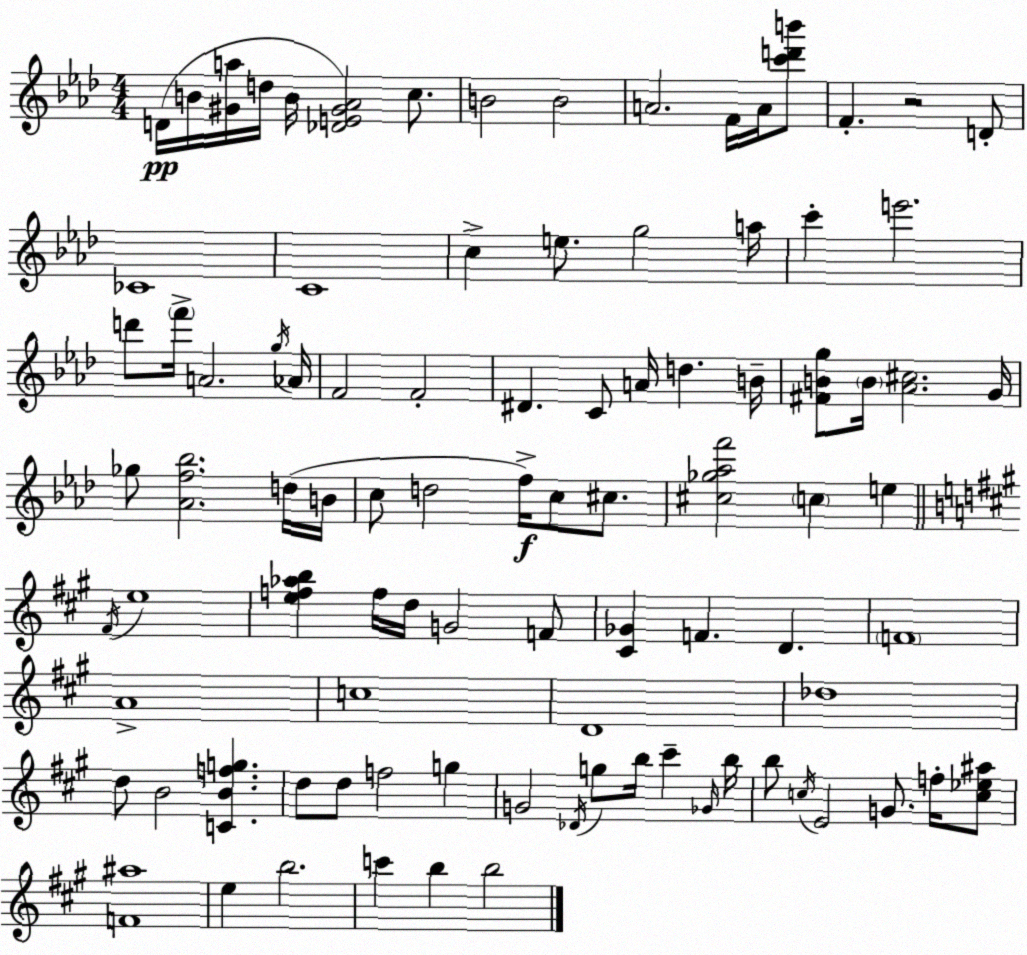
X:1
T:
M:4/4
L:1/8
K:Fm
(!pp!=D/2 =B/2 [^G=a]/2 =d/2 =B/2 [_D=E^G_A]4) c3/2 | =B4 =B4 | =A6 F/2 =A/2 [c'=d'=b'] | .F3 z4 .=D |
_C8 | C8 | !accent!c2 =e3/2 g4 =a/2 | .c'2 =e'6 |
=d' !accent!f'/2 =A6 {/g/2} _A/2 | F4 .F4 | ^D3 C =A/2 =d3 !tenuto!=B/2 | [^F=Bg] =B/2 [A^c]6 G/2 |
_g [Afb]6 (=d/2 =B/2 | c =d4 !f!!accent!f/2) c ^c3/2 | [^c_gaf']4 =c2 =e2 ||
K:A
{/F/2} e8 | [e=f_ab]2 =f/2 d/2 =G4 =F | [C_G]2 =F3 D3 | =F8 |
!accent!A8 | =c8 | D8 | _d8 |
d B4 [=CB=f=g]3 | d d =f4 =g2 | =G4 {/_D/2} =g b/2 !tenuto!c'2 {_G/2} b/2 | b {/=c/2} E4 =G3/2 .=f/2 [=c_e^a] |
[=F^a]8 | e2 b6 | =c'2 b2 b4 |]